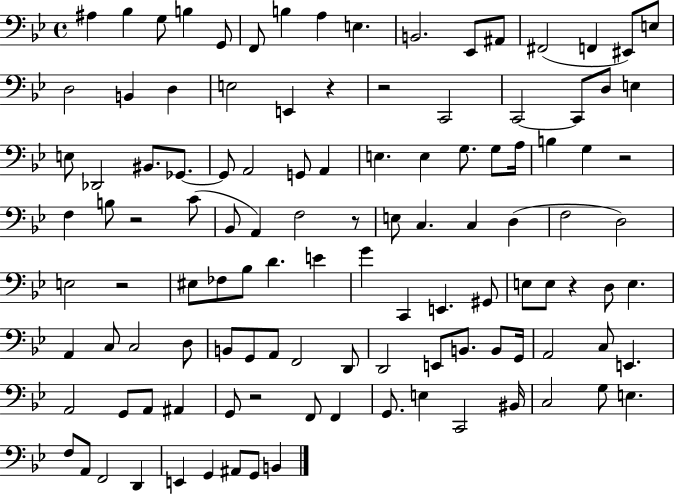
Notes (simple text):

A#3/q Bb3/q G3/e B3/q G2/e F2/e B3/q A3/q E3/q. B2/h. Eb2/e A#2/e F#2/h F2/q E#2/e E3/e D3/h B2/q D3/q E3/h E2/q R/q R/h C2/h C2/h C2/e D3/e E3/q E3/e Db2/h B#2/e. Gb2/e. Gb2/e A2/h G2/e A2/q E3/q. E3/q G3/e. G3/e A3/s B3/q G3/q R/h F3/q B3/e R/h C4/e Bb2/e A2/q F3/h R/e E3/e C3/q. C3/q D3/q F3/h D3/h E3/h R/h E#3/e Fb3/e Bb3/e D4/q. E4/q G4/q C2/q E2/q. G#2/e E3/e E3/e R/q D3/e E3/q. A2/q C3/e C3/h D3/e B2/e G2/e A2/e F2/h D2/e D2/h E2/e B2/e. B2/e G2/s A2/h C3/e E2/q. A2/h G2/e A2/e A#2/q G2/e R/h F2/e F2/q G2/e. E3/q C2/h B#2/s C3/h G3/e E3/q. F3/e A2/e F2/h D2/q E2/q G2/q A#2/e G2/e B2/q